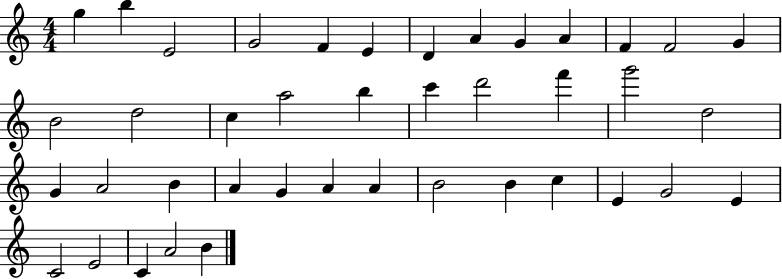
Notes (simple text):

G5/q B5/q E4/h G4/h F4/q E4/q D4/q A4/q G4/q A4/q F4/q F4/h G4/q B4/h D5/h C5/q A5/h B5/q C6/q D6/h F6/q G6/h D5/h G4/q A4/h B4/q A4/q G4/q A4/q A4/q B4/h B4/q C5/q E4/q G4/h E4/q C4/h E4/h C4/q A4/h B4/q